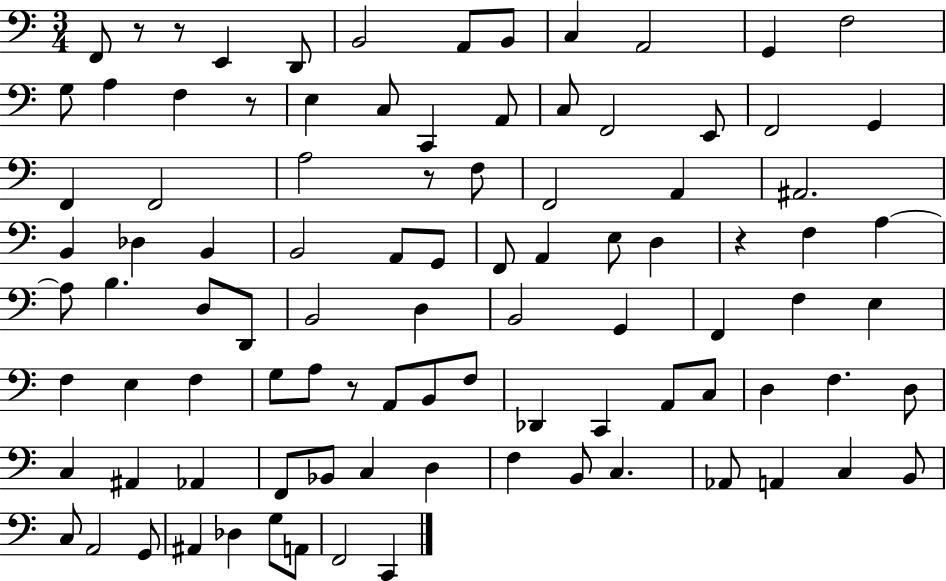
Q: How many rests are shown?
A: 6